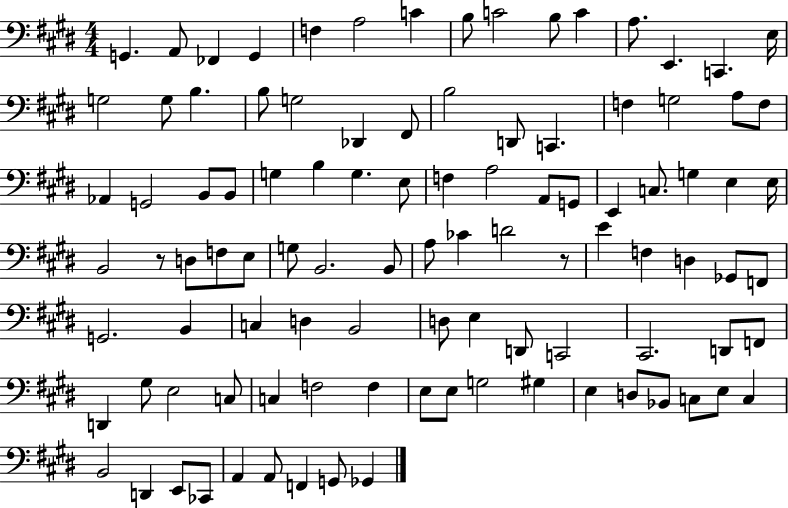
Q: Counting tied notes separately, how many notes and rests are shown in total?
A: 101